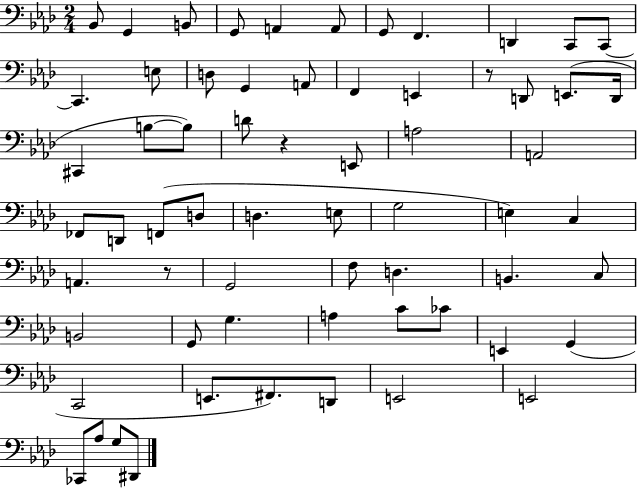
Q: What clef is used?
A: bass